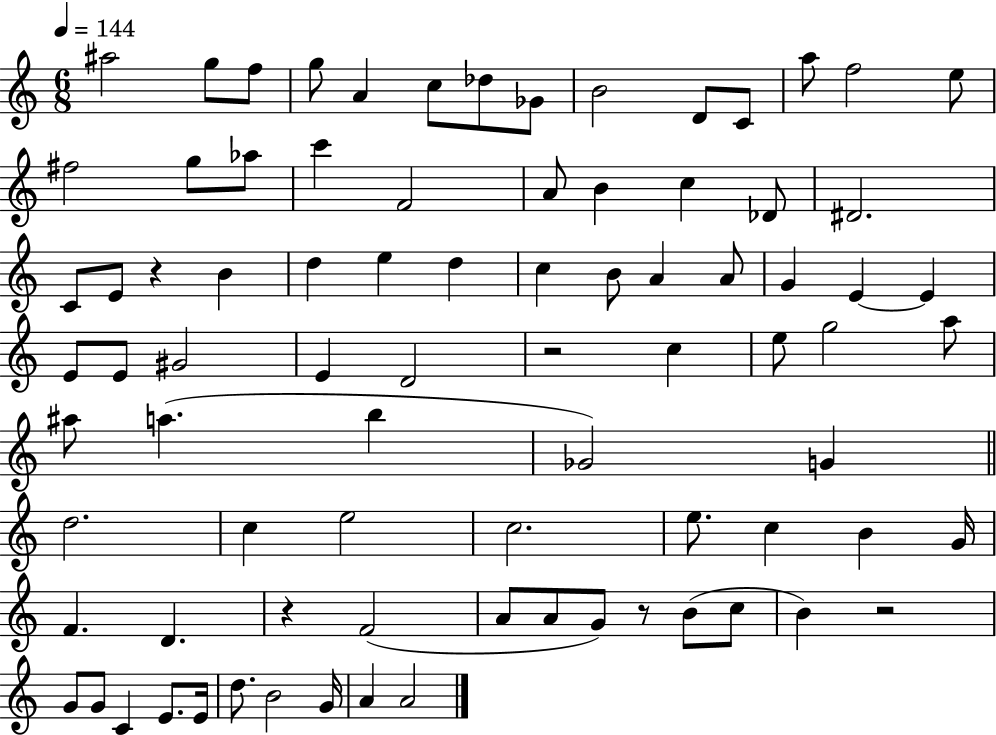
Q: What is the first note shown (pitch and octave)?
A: A#5